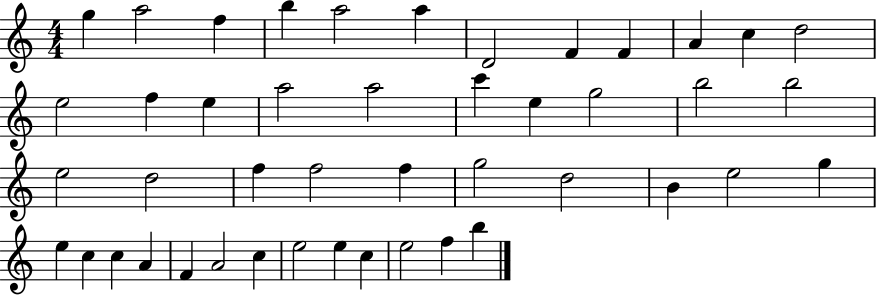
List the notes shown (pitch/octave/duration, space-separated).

G5/q A5/h F5/q B5/q A5/h A5/q D4/h F4/q F4/q A4/q C5/q D5/h E5/h F5/q E5/q A5/h A5/h C6/q E5/q G5/h B5/h B5/h E5/h D5/h F5/q F5/h F5/q G5/h D5/h B4/q E5/h G5/q E5/q C5/q C5/q A4/q F4/q A4/h C5/q E5/h E5/q C5/q E5/h F5/q B5/q